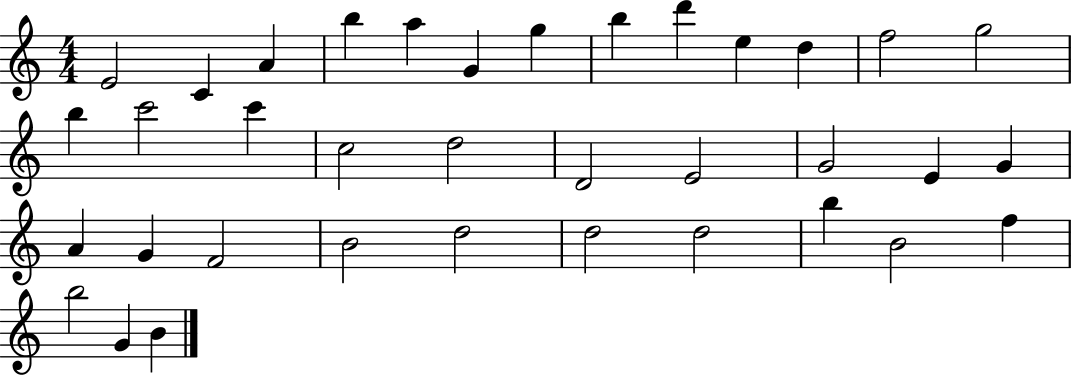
E4/h C4/q A4/q B5/q A5/q G4/q G5/q B5/q D6/q E5/q D5/q F5/h G5/h B5/q C6/h C6/q C5/h D5/h D4/h E4/h G4/h E4/q G4/q A4/q G4/q F4/h B4/h D5/h D5/h D5/h B5/q B4/h F5/q B5/h G4/q B4/q